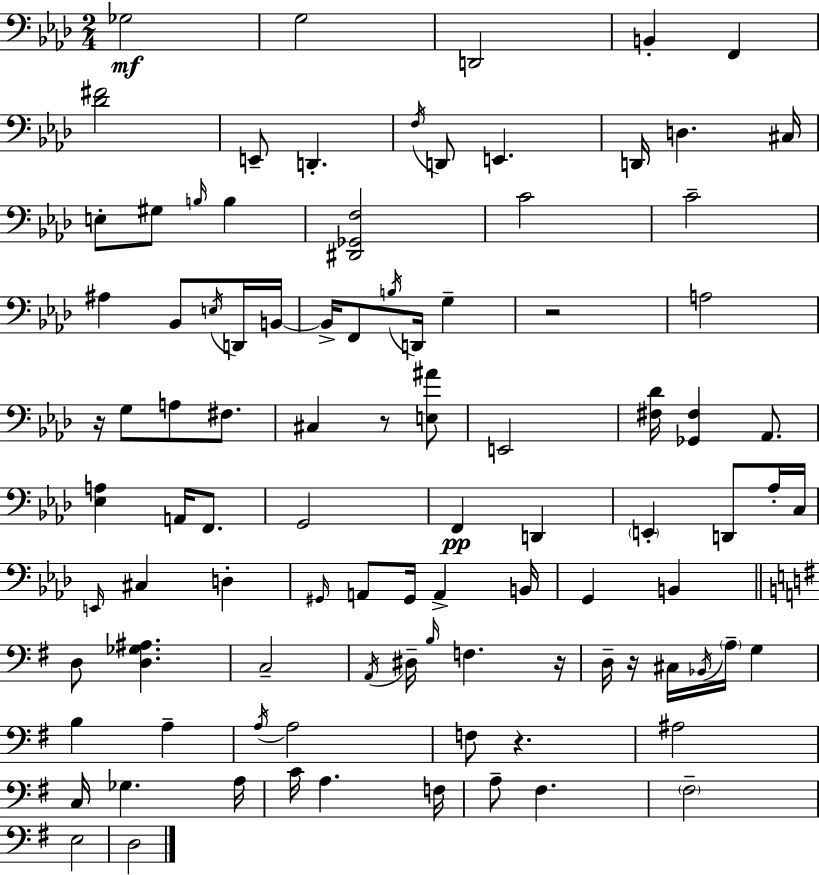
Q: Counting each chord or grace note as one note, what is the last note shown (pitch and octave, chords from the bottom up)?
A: D3